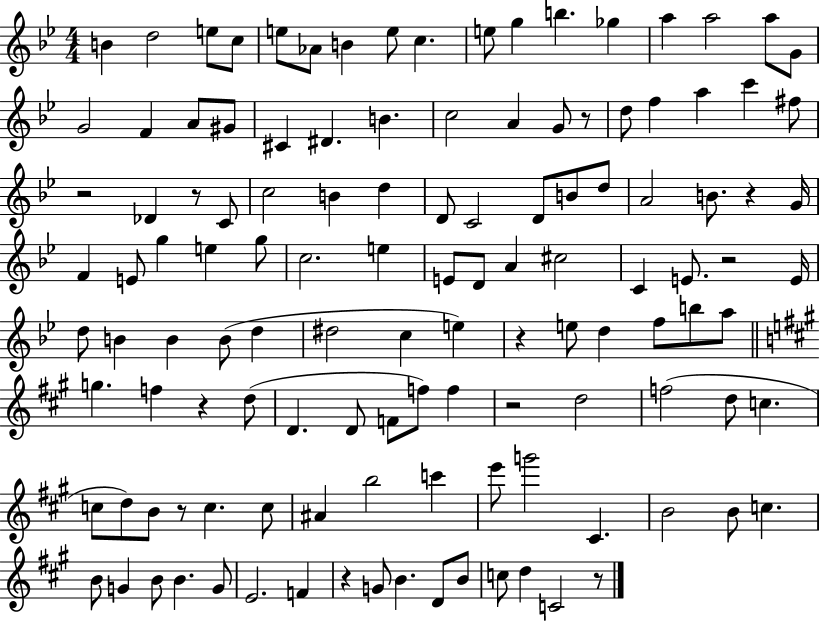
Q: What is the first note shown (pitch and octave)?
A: B4